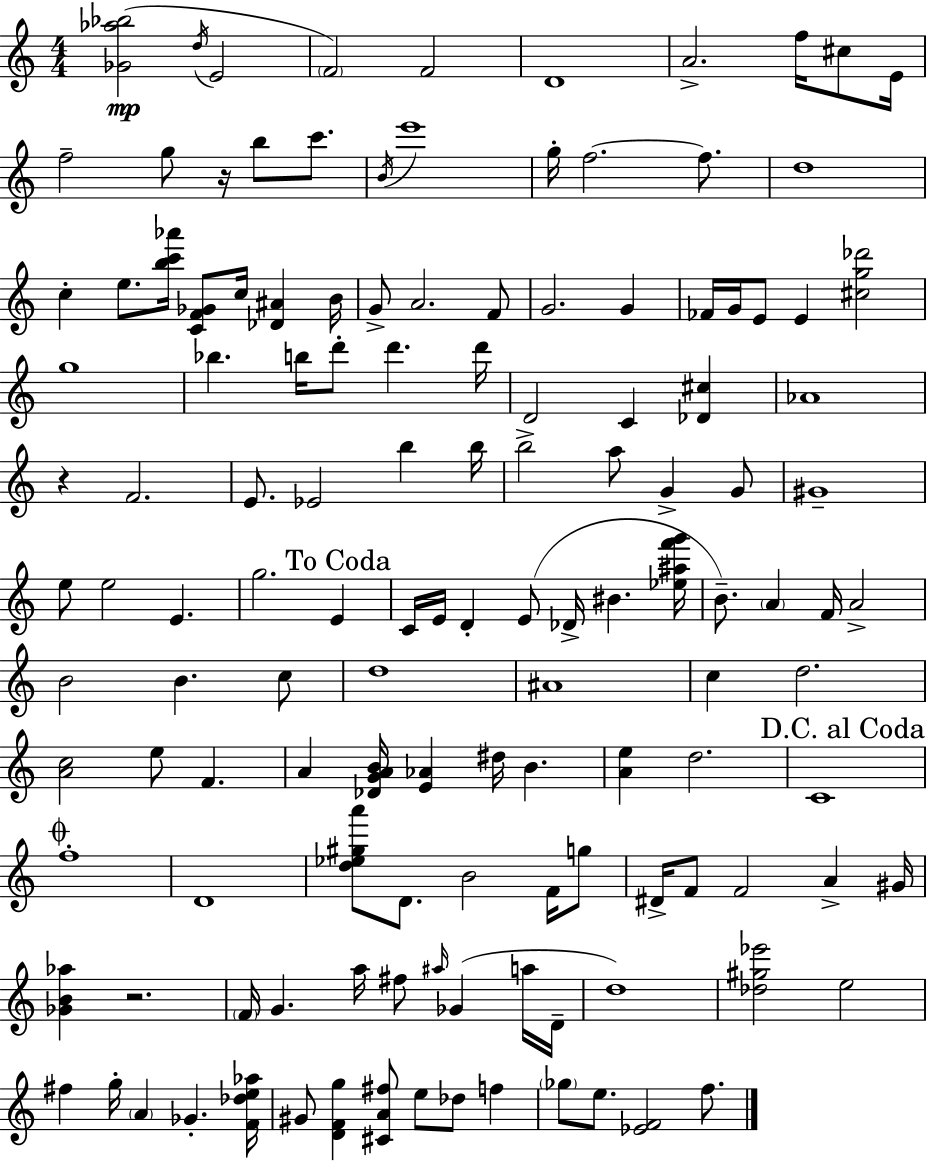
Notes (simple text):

[Gb4,Ab5,Bb5]/h {D5/s} E4/h F4/h F4/h D4/w A4/h. F5/s C#5/e E4/s F5/h G5/e R/s B5/e C6/e. {B4/s} E6/w G5/s F5/h. F5/e. D5/w C5/q E5/e. [B5,C6,Ab6]/s [C4,F4,Gb4]/e C5/s [Db4,A#4]/q B4/s G4/e A4/h. F4/e G4/h. G4/q Fb4/s G4/s E4/e E4/q [C#5,G5,Db6]/h G5/w Bb5/q. B5/s D6/e D6/q. D6/s D4/h C4/q [Db4,C#5]/q Ab4/w R/q F4/h. E4/e. Eb4/h B5/q B5/s B5/h A5/e G4/q G4/e G#4/w E5/e E5/h E4/q. G5/h. E4/q C4/s E4/s D4/q E4/e Db4/s B#4/q. [Eb5,A#5,F6,G6]/s B4/e. A4/q F4/s A4/h B4/h B4/q. C5/e D5/w A#4/w C5/q D5/h. [A4,C5]/h E5/e F4/q. A4/q [Db4,G4,A4,B4]/s [E4,Ab4]/q D#5/s B4/q. [A4,E5]/q D5/h. C4/w F5/w D4/w [D5,Eb5,G#5,A6]/e D4/e. B4/h F4/s G5/e D#4/s F4/e F4/h A4/q G#4/s [Gb4,B4,Ab5]/q R/h. F4/s G4/q. A5/s F#5/e {A#5/s} Gb4/q A5/s D4/s D5/w [Db5,G#5,Eb6]/h E5/h F#5/q G5/s A4/q Gb4/q. [F4,Db5,E5,Ab5]/s G#4/e [D4,F4,G5]/q [C#4,A4,F#5]/e E5/e Db5/e F5/q Gb5/e E5/e. [Eb4,F4]/h F5/e.